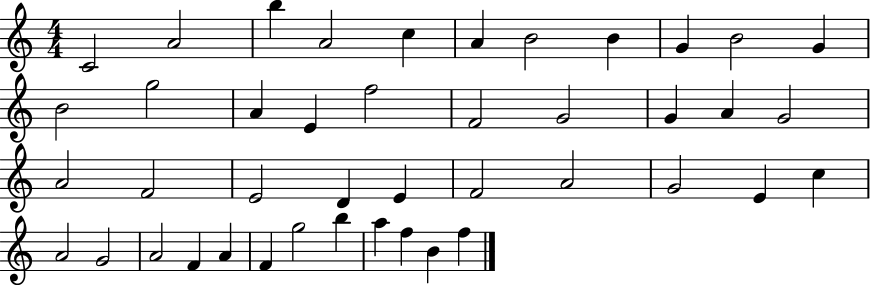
{
  \clef treble
  \numericTimeSignature
  \time 4/4
  \key c \major
  c'2 a'2 | b''4 a'2 c''4 | a'4 b'2 b'4 | g'4 b'2 g'4 | \break b'2 g''2 | a'4 e'4 f''2 | f'2 g'2 | g'4 a'4 g'2 | \break a'2 f'2 | e'2 d'4 e'4 | f'2 a'2 | g'2 e'4 c''4 | \break a'2 g'2 | a'2 f'4 a'4 | f'4 g''2 b''4 | a''4 f''4 b'4 f''4 | \break \bar "|."
}